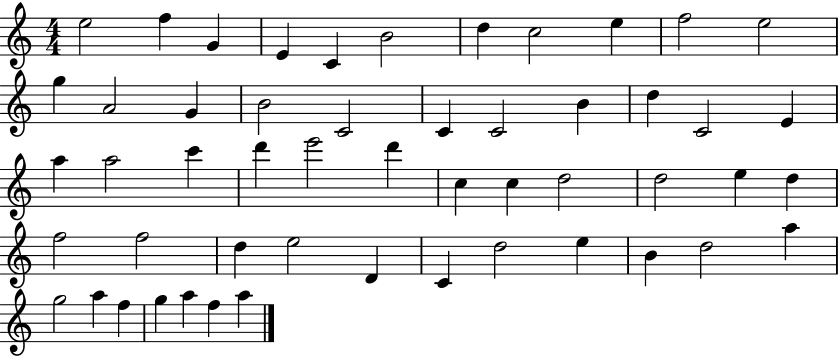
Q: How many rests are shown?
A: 0